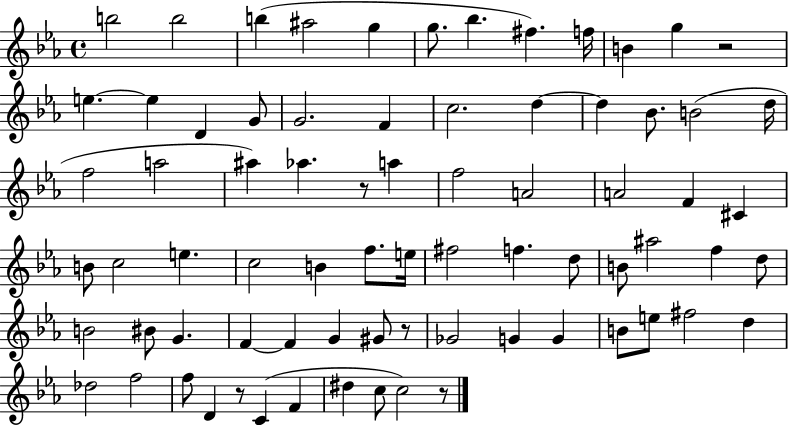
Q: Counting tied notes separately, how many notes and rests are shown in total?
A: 75